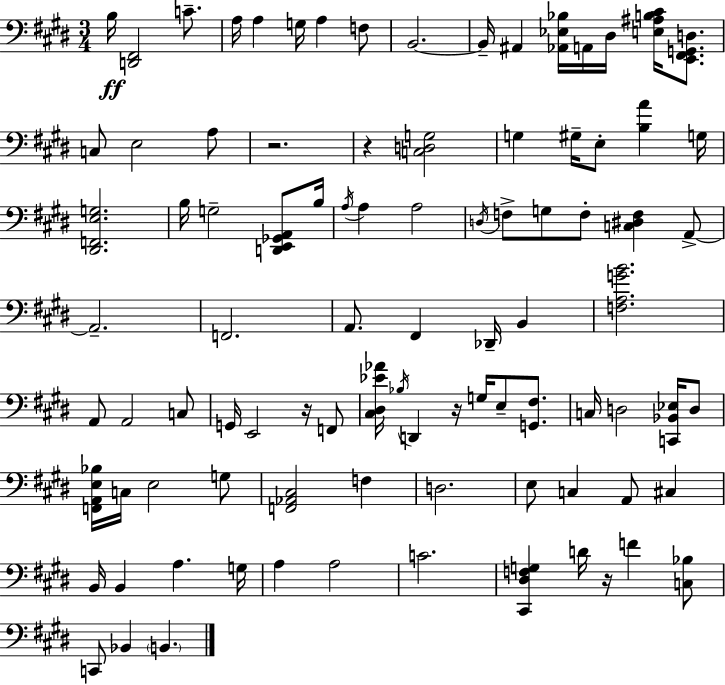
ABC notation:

X:1
T:
M:3/4
L:1/8
K:E clef=bass
!ff!B,/2 [=D,,F,,]4 !tenuto!=C3/2 | A,/2 A,2 =G,/2 A,2 =F, | B,,6- | !tenuto!B,,/2 ^A,,2 [_A,,_E,_B,]/2 =A,,/2 D,/2 [=E,^A,=B,C]/2 [=E,,F,,=G,,=D,]3/2 |
=C, E,4 A, | z6 | z2 [=C,=D,=G,]4 | =G,2 !tenuto!^G,/2 .E, [B,A]2 =G,/2 |
[D,,=F,,E,=G,]6 | B,/2 !tenuto!=G,4 [=D,,E,,_G,,A,,] B,/2 | {/A,/2} A,2 A,4 | {/=D,/2} !accent!=F, =G, .=F, [=C,^D,=F,]2 !accent!A,,- |
!tenuto!A,,6 | =F,,6 | A,,3/2 F,,2 !tenuto!_D,,/2 B,,2 | [=F,A,=GB]6 |
A,, A,,4 =C, | =G,,/2 E,,4 z/2 =F,, | [C,D,_E_A]/2 {/_B,/2} =D,,2 z/2 =G,/2 !tenuto!=E, [=G,,F,]3/2 | =C,/2 =D,4 [=C,,_B,,_E,]/2 =D, |
[=F,,A,,E,_B,]/2 =C,/2 E,4 =G, | [=F,,_A,,C,]4 =F,2 | =D,6 | E, =C,2 A,, ^C,2 |
B,,/2 B,,2 A,3 =G,/2 | A,2 A,4 | =C6 | [C,,D,=F,=G,]2 =D/2 z/2 =F2 [=C,_B,] |
=C,, _B,,2 =B,,3 |]